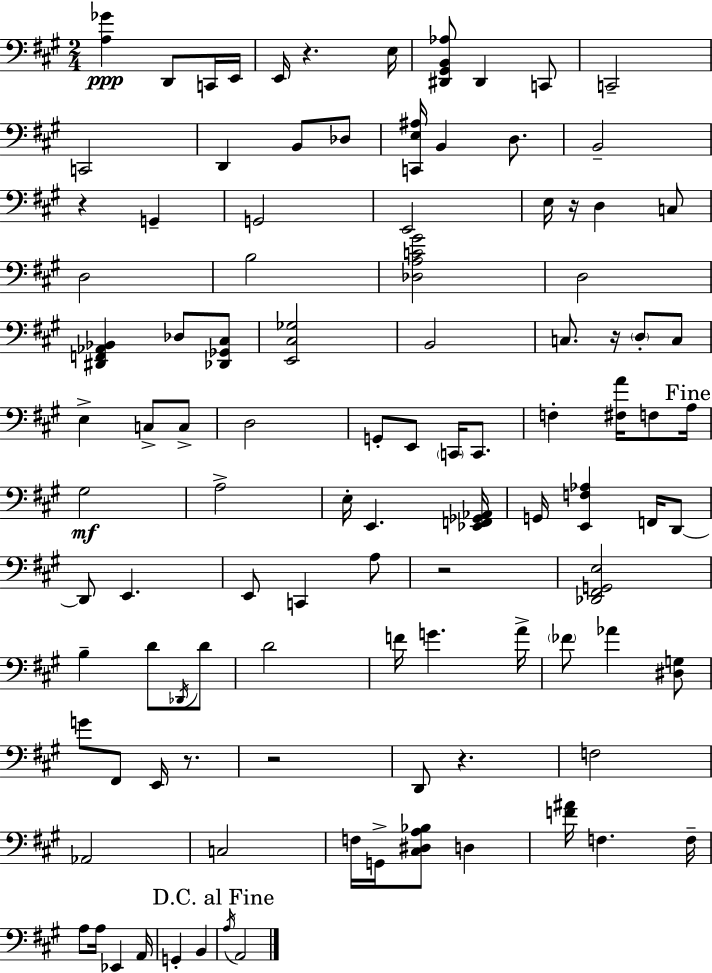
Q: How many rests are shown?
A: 8